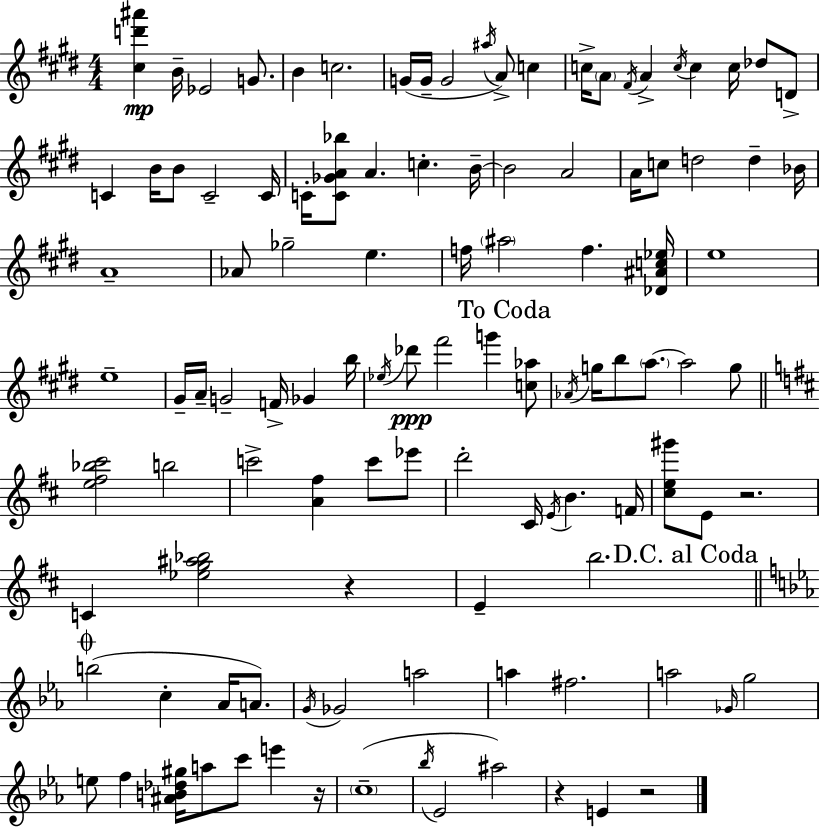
{
  \clef treble
  \numericTimeSignature
  \time 4/4
  \key e \major
  <cis'' d''' ais'''>4\mp b'16-- ees'2 g'8. | b'4 c''2. | g'16( g'16-- g'2 \acciaccatura { ais''16 }) a'8-> c''4 | c''16-> \parenthesize a'8 \acciaccatura { fis'16 } a'4-> \acciaccatura { c''16 } c''4 c''16 des''8 d'8-> | \break c'4 b'16 b'8 c'2-- c'16 | c'16-. <c' ges' a' bes''>8 a'4. c''4.-. b'16--~ | b'2 a'2 | a'16 c''8 d''2 d''4-- bes'16 | \break a'1-- | aes'8 ges''2-- e''4. | f''16 \parenthesize ais''2 f''4. <des' ais' c'' ees''>16 | e''1 | \break e''1-- | gis'16-- a'16-- g'2-- f'16-> ges'4 b''16 | \acciaccatura { ees''16 } des'''8\ppp fis'''2 g'''4 <c'' aes''>8 | \once \override Score.RehearsalMark.break-visibility = #begin-of-line-invisible \once \override Score.RehearsalMark.self-alignment-X = #RIGHT \mark "To Coda" \acciaccatura { aes'16 } g''16 b''8 \parenthesize a''8.~ a''2 g''8 | \break \bar "||" \break \key d \major <e'' fis'' bes'' cis'''>2 b''2 | c'''2-> <a' fis''>4 c'''8 ees'''8 | d'''2-. cis'16 \acciaccatura { e'16 } b'4. f'16 | <cis'' e'' gis'''>8 e'8 r2. | \break c'4 <ees'' g'' ais'' bes''>2 r4 | e'4-- b''2. | \once \override Score.RehearsalMark.break-visibility = #begin-of-line-invisible \once \override Score.RehearsalMark.self-alignment-X = #RIGHT \mark "D.C. al Coda" \bar "||" \break \key ees \major <>^\markup { \musicglyph "scripts.coda" } b''2( c''4-. aes'16 a'8.) | \acciaccatura { g'16 } ges'2 a''2 | a''4 fis''2. | a''2 \grace { ges'16 } g''2 | \break e''8 f''4 <ais' b' des'' gis''>16 a''8 c'''8 e'''4 r16 | \parenthesize c''1--( | \acciaccatura { bes''16 } ees'2 ais''2) | r4 e'4 r2 | \break \bar "|."
}